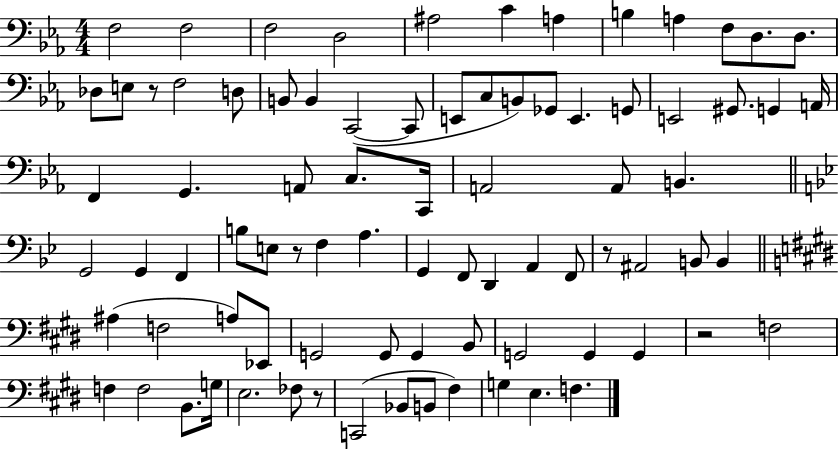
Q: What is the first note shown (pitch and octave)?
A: F3